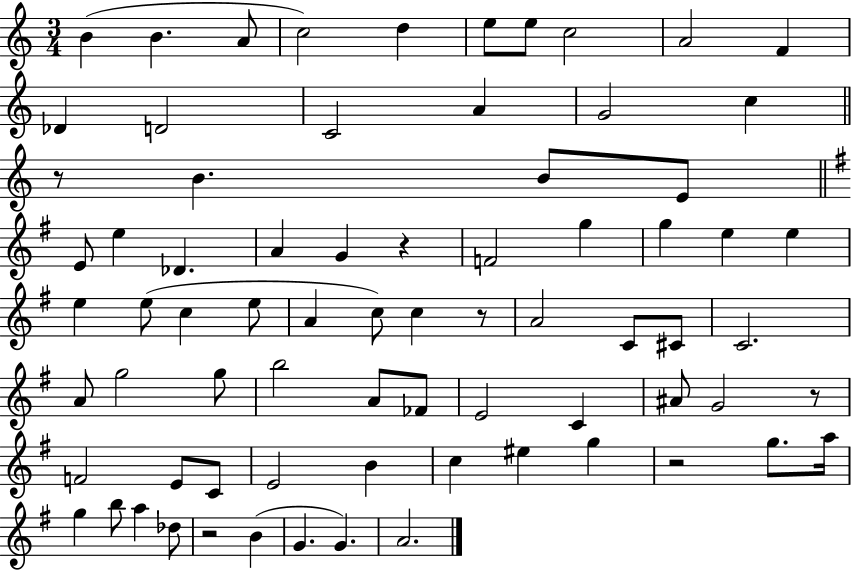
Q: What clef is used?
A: treble